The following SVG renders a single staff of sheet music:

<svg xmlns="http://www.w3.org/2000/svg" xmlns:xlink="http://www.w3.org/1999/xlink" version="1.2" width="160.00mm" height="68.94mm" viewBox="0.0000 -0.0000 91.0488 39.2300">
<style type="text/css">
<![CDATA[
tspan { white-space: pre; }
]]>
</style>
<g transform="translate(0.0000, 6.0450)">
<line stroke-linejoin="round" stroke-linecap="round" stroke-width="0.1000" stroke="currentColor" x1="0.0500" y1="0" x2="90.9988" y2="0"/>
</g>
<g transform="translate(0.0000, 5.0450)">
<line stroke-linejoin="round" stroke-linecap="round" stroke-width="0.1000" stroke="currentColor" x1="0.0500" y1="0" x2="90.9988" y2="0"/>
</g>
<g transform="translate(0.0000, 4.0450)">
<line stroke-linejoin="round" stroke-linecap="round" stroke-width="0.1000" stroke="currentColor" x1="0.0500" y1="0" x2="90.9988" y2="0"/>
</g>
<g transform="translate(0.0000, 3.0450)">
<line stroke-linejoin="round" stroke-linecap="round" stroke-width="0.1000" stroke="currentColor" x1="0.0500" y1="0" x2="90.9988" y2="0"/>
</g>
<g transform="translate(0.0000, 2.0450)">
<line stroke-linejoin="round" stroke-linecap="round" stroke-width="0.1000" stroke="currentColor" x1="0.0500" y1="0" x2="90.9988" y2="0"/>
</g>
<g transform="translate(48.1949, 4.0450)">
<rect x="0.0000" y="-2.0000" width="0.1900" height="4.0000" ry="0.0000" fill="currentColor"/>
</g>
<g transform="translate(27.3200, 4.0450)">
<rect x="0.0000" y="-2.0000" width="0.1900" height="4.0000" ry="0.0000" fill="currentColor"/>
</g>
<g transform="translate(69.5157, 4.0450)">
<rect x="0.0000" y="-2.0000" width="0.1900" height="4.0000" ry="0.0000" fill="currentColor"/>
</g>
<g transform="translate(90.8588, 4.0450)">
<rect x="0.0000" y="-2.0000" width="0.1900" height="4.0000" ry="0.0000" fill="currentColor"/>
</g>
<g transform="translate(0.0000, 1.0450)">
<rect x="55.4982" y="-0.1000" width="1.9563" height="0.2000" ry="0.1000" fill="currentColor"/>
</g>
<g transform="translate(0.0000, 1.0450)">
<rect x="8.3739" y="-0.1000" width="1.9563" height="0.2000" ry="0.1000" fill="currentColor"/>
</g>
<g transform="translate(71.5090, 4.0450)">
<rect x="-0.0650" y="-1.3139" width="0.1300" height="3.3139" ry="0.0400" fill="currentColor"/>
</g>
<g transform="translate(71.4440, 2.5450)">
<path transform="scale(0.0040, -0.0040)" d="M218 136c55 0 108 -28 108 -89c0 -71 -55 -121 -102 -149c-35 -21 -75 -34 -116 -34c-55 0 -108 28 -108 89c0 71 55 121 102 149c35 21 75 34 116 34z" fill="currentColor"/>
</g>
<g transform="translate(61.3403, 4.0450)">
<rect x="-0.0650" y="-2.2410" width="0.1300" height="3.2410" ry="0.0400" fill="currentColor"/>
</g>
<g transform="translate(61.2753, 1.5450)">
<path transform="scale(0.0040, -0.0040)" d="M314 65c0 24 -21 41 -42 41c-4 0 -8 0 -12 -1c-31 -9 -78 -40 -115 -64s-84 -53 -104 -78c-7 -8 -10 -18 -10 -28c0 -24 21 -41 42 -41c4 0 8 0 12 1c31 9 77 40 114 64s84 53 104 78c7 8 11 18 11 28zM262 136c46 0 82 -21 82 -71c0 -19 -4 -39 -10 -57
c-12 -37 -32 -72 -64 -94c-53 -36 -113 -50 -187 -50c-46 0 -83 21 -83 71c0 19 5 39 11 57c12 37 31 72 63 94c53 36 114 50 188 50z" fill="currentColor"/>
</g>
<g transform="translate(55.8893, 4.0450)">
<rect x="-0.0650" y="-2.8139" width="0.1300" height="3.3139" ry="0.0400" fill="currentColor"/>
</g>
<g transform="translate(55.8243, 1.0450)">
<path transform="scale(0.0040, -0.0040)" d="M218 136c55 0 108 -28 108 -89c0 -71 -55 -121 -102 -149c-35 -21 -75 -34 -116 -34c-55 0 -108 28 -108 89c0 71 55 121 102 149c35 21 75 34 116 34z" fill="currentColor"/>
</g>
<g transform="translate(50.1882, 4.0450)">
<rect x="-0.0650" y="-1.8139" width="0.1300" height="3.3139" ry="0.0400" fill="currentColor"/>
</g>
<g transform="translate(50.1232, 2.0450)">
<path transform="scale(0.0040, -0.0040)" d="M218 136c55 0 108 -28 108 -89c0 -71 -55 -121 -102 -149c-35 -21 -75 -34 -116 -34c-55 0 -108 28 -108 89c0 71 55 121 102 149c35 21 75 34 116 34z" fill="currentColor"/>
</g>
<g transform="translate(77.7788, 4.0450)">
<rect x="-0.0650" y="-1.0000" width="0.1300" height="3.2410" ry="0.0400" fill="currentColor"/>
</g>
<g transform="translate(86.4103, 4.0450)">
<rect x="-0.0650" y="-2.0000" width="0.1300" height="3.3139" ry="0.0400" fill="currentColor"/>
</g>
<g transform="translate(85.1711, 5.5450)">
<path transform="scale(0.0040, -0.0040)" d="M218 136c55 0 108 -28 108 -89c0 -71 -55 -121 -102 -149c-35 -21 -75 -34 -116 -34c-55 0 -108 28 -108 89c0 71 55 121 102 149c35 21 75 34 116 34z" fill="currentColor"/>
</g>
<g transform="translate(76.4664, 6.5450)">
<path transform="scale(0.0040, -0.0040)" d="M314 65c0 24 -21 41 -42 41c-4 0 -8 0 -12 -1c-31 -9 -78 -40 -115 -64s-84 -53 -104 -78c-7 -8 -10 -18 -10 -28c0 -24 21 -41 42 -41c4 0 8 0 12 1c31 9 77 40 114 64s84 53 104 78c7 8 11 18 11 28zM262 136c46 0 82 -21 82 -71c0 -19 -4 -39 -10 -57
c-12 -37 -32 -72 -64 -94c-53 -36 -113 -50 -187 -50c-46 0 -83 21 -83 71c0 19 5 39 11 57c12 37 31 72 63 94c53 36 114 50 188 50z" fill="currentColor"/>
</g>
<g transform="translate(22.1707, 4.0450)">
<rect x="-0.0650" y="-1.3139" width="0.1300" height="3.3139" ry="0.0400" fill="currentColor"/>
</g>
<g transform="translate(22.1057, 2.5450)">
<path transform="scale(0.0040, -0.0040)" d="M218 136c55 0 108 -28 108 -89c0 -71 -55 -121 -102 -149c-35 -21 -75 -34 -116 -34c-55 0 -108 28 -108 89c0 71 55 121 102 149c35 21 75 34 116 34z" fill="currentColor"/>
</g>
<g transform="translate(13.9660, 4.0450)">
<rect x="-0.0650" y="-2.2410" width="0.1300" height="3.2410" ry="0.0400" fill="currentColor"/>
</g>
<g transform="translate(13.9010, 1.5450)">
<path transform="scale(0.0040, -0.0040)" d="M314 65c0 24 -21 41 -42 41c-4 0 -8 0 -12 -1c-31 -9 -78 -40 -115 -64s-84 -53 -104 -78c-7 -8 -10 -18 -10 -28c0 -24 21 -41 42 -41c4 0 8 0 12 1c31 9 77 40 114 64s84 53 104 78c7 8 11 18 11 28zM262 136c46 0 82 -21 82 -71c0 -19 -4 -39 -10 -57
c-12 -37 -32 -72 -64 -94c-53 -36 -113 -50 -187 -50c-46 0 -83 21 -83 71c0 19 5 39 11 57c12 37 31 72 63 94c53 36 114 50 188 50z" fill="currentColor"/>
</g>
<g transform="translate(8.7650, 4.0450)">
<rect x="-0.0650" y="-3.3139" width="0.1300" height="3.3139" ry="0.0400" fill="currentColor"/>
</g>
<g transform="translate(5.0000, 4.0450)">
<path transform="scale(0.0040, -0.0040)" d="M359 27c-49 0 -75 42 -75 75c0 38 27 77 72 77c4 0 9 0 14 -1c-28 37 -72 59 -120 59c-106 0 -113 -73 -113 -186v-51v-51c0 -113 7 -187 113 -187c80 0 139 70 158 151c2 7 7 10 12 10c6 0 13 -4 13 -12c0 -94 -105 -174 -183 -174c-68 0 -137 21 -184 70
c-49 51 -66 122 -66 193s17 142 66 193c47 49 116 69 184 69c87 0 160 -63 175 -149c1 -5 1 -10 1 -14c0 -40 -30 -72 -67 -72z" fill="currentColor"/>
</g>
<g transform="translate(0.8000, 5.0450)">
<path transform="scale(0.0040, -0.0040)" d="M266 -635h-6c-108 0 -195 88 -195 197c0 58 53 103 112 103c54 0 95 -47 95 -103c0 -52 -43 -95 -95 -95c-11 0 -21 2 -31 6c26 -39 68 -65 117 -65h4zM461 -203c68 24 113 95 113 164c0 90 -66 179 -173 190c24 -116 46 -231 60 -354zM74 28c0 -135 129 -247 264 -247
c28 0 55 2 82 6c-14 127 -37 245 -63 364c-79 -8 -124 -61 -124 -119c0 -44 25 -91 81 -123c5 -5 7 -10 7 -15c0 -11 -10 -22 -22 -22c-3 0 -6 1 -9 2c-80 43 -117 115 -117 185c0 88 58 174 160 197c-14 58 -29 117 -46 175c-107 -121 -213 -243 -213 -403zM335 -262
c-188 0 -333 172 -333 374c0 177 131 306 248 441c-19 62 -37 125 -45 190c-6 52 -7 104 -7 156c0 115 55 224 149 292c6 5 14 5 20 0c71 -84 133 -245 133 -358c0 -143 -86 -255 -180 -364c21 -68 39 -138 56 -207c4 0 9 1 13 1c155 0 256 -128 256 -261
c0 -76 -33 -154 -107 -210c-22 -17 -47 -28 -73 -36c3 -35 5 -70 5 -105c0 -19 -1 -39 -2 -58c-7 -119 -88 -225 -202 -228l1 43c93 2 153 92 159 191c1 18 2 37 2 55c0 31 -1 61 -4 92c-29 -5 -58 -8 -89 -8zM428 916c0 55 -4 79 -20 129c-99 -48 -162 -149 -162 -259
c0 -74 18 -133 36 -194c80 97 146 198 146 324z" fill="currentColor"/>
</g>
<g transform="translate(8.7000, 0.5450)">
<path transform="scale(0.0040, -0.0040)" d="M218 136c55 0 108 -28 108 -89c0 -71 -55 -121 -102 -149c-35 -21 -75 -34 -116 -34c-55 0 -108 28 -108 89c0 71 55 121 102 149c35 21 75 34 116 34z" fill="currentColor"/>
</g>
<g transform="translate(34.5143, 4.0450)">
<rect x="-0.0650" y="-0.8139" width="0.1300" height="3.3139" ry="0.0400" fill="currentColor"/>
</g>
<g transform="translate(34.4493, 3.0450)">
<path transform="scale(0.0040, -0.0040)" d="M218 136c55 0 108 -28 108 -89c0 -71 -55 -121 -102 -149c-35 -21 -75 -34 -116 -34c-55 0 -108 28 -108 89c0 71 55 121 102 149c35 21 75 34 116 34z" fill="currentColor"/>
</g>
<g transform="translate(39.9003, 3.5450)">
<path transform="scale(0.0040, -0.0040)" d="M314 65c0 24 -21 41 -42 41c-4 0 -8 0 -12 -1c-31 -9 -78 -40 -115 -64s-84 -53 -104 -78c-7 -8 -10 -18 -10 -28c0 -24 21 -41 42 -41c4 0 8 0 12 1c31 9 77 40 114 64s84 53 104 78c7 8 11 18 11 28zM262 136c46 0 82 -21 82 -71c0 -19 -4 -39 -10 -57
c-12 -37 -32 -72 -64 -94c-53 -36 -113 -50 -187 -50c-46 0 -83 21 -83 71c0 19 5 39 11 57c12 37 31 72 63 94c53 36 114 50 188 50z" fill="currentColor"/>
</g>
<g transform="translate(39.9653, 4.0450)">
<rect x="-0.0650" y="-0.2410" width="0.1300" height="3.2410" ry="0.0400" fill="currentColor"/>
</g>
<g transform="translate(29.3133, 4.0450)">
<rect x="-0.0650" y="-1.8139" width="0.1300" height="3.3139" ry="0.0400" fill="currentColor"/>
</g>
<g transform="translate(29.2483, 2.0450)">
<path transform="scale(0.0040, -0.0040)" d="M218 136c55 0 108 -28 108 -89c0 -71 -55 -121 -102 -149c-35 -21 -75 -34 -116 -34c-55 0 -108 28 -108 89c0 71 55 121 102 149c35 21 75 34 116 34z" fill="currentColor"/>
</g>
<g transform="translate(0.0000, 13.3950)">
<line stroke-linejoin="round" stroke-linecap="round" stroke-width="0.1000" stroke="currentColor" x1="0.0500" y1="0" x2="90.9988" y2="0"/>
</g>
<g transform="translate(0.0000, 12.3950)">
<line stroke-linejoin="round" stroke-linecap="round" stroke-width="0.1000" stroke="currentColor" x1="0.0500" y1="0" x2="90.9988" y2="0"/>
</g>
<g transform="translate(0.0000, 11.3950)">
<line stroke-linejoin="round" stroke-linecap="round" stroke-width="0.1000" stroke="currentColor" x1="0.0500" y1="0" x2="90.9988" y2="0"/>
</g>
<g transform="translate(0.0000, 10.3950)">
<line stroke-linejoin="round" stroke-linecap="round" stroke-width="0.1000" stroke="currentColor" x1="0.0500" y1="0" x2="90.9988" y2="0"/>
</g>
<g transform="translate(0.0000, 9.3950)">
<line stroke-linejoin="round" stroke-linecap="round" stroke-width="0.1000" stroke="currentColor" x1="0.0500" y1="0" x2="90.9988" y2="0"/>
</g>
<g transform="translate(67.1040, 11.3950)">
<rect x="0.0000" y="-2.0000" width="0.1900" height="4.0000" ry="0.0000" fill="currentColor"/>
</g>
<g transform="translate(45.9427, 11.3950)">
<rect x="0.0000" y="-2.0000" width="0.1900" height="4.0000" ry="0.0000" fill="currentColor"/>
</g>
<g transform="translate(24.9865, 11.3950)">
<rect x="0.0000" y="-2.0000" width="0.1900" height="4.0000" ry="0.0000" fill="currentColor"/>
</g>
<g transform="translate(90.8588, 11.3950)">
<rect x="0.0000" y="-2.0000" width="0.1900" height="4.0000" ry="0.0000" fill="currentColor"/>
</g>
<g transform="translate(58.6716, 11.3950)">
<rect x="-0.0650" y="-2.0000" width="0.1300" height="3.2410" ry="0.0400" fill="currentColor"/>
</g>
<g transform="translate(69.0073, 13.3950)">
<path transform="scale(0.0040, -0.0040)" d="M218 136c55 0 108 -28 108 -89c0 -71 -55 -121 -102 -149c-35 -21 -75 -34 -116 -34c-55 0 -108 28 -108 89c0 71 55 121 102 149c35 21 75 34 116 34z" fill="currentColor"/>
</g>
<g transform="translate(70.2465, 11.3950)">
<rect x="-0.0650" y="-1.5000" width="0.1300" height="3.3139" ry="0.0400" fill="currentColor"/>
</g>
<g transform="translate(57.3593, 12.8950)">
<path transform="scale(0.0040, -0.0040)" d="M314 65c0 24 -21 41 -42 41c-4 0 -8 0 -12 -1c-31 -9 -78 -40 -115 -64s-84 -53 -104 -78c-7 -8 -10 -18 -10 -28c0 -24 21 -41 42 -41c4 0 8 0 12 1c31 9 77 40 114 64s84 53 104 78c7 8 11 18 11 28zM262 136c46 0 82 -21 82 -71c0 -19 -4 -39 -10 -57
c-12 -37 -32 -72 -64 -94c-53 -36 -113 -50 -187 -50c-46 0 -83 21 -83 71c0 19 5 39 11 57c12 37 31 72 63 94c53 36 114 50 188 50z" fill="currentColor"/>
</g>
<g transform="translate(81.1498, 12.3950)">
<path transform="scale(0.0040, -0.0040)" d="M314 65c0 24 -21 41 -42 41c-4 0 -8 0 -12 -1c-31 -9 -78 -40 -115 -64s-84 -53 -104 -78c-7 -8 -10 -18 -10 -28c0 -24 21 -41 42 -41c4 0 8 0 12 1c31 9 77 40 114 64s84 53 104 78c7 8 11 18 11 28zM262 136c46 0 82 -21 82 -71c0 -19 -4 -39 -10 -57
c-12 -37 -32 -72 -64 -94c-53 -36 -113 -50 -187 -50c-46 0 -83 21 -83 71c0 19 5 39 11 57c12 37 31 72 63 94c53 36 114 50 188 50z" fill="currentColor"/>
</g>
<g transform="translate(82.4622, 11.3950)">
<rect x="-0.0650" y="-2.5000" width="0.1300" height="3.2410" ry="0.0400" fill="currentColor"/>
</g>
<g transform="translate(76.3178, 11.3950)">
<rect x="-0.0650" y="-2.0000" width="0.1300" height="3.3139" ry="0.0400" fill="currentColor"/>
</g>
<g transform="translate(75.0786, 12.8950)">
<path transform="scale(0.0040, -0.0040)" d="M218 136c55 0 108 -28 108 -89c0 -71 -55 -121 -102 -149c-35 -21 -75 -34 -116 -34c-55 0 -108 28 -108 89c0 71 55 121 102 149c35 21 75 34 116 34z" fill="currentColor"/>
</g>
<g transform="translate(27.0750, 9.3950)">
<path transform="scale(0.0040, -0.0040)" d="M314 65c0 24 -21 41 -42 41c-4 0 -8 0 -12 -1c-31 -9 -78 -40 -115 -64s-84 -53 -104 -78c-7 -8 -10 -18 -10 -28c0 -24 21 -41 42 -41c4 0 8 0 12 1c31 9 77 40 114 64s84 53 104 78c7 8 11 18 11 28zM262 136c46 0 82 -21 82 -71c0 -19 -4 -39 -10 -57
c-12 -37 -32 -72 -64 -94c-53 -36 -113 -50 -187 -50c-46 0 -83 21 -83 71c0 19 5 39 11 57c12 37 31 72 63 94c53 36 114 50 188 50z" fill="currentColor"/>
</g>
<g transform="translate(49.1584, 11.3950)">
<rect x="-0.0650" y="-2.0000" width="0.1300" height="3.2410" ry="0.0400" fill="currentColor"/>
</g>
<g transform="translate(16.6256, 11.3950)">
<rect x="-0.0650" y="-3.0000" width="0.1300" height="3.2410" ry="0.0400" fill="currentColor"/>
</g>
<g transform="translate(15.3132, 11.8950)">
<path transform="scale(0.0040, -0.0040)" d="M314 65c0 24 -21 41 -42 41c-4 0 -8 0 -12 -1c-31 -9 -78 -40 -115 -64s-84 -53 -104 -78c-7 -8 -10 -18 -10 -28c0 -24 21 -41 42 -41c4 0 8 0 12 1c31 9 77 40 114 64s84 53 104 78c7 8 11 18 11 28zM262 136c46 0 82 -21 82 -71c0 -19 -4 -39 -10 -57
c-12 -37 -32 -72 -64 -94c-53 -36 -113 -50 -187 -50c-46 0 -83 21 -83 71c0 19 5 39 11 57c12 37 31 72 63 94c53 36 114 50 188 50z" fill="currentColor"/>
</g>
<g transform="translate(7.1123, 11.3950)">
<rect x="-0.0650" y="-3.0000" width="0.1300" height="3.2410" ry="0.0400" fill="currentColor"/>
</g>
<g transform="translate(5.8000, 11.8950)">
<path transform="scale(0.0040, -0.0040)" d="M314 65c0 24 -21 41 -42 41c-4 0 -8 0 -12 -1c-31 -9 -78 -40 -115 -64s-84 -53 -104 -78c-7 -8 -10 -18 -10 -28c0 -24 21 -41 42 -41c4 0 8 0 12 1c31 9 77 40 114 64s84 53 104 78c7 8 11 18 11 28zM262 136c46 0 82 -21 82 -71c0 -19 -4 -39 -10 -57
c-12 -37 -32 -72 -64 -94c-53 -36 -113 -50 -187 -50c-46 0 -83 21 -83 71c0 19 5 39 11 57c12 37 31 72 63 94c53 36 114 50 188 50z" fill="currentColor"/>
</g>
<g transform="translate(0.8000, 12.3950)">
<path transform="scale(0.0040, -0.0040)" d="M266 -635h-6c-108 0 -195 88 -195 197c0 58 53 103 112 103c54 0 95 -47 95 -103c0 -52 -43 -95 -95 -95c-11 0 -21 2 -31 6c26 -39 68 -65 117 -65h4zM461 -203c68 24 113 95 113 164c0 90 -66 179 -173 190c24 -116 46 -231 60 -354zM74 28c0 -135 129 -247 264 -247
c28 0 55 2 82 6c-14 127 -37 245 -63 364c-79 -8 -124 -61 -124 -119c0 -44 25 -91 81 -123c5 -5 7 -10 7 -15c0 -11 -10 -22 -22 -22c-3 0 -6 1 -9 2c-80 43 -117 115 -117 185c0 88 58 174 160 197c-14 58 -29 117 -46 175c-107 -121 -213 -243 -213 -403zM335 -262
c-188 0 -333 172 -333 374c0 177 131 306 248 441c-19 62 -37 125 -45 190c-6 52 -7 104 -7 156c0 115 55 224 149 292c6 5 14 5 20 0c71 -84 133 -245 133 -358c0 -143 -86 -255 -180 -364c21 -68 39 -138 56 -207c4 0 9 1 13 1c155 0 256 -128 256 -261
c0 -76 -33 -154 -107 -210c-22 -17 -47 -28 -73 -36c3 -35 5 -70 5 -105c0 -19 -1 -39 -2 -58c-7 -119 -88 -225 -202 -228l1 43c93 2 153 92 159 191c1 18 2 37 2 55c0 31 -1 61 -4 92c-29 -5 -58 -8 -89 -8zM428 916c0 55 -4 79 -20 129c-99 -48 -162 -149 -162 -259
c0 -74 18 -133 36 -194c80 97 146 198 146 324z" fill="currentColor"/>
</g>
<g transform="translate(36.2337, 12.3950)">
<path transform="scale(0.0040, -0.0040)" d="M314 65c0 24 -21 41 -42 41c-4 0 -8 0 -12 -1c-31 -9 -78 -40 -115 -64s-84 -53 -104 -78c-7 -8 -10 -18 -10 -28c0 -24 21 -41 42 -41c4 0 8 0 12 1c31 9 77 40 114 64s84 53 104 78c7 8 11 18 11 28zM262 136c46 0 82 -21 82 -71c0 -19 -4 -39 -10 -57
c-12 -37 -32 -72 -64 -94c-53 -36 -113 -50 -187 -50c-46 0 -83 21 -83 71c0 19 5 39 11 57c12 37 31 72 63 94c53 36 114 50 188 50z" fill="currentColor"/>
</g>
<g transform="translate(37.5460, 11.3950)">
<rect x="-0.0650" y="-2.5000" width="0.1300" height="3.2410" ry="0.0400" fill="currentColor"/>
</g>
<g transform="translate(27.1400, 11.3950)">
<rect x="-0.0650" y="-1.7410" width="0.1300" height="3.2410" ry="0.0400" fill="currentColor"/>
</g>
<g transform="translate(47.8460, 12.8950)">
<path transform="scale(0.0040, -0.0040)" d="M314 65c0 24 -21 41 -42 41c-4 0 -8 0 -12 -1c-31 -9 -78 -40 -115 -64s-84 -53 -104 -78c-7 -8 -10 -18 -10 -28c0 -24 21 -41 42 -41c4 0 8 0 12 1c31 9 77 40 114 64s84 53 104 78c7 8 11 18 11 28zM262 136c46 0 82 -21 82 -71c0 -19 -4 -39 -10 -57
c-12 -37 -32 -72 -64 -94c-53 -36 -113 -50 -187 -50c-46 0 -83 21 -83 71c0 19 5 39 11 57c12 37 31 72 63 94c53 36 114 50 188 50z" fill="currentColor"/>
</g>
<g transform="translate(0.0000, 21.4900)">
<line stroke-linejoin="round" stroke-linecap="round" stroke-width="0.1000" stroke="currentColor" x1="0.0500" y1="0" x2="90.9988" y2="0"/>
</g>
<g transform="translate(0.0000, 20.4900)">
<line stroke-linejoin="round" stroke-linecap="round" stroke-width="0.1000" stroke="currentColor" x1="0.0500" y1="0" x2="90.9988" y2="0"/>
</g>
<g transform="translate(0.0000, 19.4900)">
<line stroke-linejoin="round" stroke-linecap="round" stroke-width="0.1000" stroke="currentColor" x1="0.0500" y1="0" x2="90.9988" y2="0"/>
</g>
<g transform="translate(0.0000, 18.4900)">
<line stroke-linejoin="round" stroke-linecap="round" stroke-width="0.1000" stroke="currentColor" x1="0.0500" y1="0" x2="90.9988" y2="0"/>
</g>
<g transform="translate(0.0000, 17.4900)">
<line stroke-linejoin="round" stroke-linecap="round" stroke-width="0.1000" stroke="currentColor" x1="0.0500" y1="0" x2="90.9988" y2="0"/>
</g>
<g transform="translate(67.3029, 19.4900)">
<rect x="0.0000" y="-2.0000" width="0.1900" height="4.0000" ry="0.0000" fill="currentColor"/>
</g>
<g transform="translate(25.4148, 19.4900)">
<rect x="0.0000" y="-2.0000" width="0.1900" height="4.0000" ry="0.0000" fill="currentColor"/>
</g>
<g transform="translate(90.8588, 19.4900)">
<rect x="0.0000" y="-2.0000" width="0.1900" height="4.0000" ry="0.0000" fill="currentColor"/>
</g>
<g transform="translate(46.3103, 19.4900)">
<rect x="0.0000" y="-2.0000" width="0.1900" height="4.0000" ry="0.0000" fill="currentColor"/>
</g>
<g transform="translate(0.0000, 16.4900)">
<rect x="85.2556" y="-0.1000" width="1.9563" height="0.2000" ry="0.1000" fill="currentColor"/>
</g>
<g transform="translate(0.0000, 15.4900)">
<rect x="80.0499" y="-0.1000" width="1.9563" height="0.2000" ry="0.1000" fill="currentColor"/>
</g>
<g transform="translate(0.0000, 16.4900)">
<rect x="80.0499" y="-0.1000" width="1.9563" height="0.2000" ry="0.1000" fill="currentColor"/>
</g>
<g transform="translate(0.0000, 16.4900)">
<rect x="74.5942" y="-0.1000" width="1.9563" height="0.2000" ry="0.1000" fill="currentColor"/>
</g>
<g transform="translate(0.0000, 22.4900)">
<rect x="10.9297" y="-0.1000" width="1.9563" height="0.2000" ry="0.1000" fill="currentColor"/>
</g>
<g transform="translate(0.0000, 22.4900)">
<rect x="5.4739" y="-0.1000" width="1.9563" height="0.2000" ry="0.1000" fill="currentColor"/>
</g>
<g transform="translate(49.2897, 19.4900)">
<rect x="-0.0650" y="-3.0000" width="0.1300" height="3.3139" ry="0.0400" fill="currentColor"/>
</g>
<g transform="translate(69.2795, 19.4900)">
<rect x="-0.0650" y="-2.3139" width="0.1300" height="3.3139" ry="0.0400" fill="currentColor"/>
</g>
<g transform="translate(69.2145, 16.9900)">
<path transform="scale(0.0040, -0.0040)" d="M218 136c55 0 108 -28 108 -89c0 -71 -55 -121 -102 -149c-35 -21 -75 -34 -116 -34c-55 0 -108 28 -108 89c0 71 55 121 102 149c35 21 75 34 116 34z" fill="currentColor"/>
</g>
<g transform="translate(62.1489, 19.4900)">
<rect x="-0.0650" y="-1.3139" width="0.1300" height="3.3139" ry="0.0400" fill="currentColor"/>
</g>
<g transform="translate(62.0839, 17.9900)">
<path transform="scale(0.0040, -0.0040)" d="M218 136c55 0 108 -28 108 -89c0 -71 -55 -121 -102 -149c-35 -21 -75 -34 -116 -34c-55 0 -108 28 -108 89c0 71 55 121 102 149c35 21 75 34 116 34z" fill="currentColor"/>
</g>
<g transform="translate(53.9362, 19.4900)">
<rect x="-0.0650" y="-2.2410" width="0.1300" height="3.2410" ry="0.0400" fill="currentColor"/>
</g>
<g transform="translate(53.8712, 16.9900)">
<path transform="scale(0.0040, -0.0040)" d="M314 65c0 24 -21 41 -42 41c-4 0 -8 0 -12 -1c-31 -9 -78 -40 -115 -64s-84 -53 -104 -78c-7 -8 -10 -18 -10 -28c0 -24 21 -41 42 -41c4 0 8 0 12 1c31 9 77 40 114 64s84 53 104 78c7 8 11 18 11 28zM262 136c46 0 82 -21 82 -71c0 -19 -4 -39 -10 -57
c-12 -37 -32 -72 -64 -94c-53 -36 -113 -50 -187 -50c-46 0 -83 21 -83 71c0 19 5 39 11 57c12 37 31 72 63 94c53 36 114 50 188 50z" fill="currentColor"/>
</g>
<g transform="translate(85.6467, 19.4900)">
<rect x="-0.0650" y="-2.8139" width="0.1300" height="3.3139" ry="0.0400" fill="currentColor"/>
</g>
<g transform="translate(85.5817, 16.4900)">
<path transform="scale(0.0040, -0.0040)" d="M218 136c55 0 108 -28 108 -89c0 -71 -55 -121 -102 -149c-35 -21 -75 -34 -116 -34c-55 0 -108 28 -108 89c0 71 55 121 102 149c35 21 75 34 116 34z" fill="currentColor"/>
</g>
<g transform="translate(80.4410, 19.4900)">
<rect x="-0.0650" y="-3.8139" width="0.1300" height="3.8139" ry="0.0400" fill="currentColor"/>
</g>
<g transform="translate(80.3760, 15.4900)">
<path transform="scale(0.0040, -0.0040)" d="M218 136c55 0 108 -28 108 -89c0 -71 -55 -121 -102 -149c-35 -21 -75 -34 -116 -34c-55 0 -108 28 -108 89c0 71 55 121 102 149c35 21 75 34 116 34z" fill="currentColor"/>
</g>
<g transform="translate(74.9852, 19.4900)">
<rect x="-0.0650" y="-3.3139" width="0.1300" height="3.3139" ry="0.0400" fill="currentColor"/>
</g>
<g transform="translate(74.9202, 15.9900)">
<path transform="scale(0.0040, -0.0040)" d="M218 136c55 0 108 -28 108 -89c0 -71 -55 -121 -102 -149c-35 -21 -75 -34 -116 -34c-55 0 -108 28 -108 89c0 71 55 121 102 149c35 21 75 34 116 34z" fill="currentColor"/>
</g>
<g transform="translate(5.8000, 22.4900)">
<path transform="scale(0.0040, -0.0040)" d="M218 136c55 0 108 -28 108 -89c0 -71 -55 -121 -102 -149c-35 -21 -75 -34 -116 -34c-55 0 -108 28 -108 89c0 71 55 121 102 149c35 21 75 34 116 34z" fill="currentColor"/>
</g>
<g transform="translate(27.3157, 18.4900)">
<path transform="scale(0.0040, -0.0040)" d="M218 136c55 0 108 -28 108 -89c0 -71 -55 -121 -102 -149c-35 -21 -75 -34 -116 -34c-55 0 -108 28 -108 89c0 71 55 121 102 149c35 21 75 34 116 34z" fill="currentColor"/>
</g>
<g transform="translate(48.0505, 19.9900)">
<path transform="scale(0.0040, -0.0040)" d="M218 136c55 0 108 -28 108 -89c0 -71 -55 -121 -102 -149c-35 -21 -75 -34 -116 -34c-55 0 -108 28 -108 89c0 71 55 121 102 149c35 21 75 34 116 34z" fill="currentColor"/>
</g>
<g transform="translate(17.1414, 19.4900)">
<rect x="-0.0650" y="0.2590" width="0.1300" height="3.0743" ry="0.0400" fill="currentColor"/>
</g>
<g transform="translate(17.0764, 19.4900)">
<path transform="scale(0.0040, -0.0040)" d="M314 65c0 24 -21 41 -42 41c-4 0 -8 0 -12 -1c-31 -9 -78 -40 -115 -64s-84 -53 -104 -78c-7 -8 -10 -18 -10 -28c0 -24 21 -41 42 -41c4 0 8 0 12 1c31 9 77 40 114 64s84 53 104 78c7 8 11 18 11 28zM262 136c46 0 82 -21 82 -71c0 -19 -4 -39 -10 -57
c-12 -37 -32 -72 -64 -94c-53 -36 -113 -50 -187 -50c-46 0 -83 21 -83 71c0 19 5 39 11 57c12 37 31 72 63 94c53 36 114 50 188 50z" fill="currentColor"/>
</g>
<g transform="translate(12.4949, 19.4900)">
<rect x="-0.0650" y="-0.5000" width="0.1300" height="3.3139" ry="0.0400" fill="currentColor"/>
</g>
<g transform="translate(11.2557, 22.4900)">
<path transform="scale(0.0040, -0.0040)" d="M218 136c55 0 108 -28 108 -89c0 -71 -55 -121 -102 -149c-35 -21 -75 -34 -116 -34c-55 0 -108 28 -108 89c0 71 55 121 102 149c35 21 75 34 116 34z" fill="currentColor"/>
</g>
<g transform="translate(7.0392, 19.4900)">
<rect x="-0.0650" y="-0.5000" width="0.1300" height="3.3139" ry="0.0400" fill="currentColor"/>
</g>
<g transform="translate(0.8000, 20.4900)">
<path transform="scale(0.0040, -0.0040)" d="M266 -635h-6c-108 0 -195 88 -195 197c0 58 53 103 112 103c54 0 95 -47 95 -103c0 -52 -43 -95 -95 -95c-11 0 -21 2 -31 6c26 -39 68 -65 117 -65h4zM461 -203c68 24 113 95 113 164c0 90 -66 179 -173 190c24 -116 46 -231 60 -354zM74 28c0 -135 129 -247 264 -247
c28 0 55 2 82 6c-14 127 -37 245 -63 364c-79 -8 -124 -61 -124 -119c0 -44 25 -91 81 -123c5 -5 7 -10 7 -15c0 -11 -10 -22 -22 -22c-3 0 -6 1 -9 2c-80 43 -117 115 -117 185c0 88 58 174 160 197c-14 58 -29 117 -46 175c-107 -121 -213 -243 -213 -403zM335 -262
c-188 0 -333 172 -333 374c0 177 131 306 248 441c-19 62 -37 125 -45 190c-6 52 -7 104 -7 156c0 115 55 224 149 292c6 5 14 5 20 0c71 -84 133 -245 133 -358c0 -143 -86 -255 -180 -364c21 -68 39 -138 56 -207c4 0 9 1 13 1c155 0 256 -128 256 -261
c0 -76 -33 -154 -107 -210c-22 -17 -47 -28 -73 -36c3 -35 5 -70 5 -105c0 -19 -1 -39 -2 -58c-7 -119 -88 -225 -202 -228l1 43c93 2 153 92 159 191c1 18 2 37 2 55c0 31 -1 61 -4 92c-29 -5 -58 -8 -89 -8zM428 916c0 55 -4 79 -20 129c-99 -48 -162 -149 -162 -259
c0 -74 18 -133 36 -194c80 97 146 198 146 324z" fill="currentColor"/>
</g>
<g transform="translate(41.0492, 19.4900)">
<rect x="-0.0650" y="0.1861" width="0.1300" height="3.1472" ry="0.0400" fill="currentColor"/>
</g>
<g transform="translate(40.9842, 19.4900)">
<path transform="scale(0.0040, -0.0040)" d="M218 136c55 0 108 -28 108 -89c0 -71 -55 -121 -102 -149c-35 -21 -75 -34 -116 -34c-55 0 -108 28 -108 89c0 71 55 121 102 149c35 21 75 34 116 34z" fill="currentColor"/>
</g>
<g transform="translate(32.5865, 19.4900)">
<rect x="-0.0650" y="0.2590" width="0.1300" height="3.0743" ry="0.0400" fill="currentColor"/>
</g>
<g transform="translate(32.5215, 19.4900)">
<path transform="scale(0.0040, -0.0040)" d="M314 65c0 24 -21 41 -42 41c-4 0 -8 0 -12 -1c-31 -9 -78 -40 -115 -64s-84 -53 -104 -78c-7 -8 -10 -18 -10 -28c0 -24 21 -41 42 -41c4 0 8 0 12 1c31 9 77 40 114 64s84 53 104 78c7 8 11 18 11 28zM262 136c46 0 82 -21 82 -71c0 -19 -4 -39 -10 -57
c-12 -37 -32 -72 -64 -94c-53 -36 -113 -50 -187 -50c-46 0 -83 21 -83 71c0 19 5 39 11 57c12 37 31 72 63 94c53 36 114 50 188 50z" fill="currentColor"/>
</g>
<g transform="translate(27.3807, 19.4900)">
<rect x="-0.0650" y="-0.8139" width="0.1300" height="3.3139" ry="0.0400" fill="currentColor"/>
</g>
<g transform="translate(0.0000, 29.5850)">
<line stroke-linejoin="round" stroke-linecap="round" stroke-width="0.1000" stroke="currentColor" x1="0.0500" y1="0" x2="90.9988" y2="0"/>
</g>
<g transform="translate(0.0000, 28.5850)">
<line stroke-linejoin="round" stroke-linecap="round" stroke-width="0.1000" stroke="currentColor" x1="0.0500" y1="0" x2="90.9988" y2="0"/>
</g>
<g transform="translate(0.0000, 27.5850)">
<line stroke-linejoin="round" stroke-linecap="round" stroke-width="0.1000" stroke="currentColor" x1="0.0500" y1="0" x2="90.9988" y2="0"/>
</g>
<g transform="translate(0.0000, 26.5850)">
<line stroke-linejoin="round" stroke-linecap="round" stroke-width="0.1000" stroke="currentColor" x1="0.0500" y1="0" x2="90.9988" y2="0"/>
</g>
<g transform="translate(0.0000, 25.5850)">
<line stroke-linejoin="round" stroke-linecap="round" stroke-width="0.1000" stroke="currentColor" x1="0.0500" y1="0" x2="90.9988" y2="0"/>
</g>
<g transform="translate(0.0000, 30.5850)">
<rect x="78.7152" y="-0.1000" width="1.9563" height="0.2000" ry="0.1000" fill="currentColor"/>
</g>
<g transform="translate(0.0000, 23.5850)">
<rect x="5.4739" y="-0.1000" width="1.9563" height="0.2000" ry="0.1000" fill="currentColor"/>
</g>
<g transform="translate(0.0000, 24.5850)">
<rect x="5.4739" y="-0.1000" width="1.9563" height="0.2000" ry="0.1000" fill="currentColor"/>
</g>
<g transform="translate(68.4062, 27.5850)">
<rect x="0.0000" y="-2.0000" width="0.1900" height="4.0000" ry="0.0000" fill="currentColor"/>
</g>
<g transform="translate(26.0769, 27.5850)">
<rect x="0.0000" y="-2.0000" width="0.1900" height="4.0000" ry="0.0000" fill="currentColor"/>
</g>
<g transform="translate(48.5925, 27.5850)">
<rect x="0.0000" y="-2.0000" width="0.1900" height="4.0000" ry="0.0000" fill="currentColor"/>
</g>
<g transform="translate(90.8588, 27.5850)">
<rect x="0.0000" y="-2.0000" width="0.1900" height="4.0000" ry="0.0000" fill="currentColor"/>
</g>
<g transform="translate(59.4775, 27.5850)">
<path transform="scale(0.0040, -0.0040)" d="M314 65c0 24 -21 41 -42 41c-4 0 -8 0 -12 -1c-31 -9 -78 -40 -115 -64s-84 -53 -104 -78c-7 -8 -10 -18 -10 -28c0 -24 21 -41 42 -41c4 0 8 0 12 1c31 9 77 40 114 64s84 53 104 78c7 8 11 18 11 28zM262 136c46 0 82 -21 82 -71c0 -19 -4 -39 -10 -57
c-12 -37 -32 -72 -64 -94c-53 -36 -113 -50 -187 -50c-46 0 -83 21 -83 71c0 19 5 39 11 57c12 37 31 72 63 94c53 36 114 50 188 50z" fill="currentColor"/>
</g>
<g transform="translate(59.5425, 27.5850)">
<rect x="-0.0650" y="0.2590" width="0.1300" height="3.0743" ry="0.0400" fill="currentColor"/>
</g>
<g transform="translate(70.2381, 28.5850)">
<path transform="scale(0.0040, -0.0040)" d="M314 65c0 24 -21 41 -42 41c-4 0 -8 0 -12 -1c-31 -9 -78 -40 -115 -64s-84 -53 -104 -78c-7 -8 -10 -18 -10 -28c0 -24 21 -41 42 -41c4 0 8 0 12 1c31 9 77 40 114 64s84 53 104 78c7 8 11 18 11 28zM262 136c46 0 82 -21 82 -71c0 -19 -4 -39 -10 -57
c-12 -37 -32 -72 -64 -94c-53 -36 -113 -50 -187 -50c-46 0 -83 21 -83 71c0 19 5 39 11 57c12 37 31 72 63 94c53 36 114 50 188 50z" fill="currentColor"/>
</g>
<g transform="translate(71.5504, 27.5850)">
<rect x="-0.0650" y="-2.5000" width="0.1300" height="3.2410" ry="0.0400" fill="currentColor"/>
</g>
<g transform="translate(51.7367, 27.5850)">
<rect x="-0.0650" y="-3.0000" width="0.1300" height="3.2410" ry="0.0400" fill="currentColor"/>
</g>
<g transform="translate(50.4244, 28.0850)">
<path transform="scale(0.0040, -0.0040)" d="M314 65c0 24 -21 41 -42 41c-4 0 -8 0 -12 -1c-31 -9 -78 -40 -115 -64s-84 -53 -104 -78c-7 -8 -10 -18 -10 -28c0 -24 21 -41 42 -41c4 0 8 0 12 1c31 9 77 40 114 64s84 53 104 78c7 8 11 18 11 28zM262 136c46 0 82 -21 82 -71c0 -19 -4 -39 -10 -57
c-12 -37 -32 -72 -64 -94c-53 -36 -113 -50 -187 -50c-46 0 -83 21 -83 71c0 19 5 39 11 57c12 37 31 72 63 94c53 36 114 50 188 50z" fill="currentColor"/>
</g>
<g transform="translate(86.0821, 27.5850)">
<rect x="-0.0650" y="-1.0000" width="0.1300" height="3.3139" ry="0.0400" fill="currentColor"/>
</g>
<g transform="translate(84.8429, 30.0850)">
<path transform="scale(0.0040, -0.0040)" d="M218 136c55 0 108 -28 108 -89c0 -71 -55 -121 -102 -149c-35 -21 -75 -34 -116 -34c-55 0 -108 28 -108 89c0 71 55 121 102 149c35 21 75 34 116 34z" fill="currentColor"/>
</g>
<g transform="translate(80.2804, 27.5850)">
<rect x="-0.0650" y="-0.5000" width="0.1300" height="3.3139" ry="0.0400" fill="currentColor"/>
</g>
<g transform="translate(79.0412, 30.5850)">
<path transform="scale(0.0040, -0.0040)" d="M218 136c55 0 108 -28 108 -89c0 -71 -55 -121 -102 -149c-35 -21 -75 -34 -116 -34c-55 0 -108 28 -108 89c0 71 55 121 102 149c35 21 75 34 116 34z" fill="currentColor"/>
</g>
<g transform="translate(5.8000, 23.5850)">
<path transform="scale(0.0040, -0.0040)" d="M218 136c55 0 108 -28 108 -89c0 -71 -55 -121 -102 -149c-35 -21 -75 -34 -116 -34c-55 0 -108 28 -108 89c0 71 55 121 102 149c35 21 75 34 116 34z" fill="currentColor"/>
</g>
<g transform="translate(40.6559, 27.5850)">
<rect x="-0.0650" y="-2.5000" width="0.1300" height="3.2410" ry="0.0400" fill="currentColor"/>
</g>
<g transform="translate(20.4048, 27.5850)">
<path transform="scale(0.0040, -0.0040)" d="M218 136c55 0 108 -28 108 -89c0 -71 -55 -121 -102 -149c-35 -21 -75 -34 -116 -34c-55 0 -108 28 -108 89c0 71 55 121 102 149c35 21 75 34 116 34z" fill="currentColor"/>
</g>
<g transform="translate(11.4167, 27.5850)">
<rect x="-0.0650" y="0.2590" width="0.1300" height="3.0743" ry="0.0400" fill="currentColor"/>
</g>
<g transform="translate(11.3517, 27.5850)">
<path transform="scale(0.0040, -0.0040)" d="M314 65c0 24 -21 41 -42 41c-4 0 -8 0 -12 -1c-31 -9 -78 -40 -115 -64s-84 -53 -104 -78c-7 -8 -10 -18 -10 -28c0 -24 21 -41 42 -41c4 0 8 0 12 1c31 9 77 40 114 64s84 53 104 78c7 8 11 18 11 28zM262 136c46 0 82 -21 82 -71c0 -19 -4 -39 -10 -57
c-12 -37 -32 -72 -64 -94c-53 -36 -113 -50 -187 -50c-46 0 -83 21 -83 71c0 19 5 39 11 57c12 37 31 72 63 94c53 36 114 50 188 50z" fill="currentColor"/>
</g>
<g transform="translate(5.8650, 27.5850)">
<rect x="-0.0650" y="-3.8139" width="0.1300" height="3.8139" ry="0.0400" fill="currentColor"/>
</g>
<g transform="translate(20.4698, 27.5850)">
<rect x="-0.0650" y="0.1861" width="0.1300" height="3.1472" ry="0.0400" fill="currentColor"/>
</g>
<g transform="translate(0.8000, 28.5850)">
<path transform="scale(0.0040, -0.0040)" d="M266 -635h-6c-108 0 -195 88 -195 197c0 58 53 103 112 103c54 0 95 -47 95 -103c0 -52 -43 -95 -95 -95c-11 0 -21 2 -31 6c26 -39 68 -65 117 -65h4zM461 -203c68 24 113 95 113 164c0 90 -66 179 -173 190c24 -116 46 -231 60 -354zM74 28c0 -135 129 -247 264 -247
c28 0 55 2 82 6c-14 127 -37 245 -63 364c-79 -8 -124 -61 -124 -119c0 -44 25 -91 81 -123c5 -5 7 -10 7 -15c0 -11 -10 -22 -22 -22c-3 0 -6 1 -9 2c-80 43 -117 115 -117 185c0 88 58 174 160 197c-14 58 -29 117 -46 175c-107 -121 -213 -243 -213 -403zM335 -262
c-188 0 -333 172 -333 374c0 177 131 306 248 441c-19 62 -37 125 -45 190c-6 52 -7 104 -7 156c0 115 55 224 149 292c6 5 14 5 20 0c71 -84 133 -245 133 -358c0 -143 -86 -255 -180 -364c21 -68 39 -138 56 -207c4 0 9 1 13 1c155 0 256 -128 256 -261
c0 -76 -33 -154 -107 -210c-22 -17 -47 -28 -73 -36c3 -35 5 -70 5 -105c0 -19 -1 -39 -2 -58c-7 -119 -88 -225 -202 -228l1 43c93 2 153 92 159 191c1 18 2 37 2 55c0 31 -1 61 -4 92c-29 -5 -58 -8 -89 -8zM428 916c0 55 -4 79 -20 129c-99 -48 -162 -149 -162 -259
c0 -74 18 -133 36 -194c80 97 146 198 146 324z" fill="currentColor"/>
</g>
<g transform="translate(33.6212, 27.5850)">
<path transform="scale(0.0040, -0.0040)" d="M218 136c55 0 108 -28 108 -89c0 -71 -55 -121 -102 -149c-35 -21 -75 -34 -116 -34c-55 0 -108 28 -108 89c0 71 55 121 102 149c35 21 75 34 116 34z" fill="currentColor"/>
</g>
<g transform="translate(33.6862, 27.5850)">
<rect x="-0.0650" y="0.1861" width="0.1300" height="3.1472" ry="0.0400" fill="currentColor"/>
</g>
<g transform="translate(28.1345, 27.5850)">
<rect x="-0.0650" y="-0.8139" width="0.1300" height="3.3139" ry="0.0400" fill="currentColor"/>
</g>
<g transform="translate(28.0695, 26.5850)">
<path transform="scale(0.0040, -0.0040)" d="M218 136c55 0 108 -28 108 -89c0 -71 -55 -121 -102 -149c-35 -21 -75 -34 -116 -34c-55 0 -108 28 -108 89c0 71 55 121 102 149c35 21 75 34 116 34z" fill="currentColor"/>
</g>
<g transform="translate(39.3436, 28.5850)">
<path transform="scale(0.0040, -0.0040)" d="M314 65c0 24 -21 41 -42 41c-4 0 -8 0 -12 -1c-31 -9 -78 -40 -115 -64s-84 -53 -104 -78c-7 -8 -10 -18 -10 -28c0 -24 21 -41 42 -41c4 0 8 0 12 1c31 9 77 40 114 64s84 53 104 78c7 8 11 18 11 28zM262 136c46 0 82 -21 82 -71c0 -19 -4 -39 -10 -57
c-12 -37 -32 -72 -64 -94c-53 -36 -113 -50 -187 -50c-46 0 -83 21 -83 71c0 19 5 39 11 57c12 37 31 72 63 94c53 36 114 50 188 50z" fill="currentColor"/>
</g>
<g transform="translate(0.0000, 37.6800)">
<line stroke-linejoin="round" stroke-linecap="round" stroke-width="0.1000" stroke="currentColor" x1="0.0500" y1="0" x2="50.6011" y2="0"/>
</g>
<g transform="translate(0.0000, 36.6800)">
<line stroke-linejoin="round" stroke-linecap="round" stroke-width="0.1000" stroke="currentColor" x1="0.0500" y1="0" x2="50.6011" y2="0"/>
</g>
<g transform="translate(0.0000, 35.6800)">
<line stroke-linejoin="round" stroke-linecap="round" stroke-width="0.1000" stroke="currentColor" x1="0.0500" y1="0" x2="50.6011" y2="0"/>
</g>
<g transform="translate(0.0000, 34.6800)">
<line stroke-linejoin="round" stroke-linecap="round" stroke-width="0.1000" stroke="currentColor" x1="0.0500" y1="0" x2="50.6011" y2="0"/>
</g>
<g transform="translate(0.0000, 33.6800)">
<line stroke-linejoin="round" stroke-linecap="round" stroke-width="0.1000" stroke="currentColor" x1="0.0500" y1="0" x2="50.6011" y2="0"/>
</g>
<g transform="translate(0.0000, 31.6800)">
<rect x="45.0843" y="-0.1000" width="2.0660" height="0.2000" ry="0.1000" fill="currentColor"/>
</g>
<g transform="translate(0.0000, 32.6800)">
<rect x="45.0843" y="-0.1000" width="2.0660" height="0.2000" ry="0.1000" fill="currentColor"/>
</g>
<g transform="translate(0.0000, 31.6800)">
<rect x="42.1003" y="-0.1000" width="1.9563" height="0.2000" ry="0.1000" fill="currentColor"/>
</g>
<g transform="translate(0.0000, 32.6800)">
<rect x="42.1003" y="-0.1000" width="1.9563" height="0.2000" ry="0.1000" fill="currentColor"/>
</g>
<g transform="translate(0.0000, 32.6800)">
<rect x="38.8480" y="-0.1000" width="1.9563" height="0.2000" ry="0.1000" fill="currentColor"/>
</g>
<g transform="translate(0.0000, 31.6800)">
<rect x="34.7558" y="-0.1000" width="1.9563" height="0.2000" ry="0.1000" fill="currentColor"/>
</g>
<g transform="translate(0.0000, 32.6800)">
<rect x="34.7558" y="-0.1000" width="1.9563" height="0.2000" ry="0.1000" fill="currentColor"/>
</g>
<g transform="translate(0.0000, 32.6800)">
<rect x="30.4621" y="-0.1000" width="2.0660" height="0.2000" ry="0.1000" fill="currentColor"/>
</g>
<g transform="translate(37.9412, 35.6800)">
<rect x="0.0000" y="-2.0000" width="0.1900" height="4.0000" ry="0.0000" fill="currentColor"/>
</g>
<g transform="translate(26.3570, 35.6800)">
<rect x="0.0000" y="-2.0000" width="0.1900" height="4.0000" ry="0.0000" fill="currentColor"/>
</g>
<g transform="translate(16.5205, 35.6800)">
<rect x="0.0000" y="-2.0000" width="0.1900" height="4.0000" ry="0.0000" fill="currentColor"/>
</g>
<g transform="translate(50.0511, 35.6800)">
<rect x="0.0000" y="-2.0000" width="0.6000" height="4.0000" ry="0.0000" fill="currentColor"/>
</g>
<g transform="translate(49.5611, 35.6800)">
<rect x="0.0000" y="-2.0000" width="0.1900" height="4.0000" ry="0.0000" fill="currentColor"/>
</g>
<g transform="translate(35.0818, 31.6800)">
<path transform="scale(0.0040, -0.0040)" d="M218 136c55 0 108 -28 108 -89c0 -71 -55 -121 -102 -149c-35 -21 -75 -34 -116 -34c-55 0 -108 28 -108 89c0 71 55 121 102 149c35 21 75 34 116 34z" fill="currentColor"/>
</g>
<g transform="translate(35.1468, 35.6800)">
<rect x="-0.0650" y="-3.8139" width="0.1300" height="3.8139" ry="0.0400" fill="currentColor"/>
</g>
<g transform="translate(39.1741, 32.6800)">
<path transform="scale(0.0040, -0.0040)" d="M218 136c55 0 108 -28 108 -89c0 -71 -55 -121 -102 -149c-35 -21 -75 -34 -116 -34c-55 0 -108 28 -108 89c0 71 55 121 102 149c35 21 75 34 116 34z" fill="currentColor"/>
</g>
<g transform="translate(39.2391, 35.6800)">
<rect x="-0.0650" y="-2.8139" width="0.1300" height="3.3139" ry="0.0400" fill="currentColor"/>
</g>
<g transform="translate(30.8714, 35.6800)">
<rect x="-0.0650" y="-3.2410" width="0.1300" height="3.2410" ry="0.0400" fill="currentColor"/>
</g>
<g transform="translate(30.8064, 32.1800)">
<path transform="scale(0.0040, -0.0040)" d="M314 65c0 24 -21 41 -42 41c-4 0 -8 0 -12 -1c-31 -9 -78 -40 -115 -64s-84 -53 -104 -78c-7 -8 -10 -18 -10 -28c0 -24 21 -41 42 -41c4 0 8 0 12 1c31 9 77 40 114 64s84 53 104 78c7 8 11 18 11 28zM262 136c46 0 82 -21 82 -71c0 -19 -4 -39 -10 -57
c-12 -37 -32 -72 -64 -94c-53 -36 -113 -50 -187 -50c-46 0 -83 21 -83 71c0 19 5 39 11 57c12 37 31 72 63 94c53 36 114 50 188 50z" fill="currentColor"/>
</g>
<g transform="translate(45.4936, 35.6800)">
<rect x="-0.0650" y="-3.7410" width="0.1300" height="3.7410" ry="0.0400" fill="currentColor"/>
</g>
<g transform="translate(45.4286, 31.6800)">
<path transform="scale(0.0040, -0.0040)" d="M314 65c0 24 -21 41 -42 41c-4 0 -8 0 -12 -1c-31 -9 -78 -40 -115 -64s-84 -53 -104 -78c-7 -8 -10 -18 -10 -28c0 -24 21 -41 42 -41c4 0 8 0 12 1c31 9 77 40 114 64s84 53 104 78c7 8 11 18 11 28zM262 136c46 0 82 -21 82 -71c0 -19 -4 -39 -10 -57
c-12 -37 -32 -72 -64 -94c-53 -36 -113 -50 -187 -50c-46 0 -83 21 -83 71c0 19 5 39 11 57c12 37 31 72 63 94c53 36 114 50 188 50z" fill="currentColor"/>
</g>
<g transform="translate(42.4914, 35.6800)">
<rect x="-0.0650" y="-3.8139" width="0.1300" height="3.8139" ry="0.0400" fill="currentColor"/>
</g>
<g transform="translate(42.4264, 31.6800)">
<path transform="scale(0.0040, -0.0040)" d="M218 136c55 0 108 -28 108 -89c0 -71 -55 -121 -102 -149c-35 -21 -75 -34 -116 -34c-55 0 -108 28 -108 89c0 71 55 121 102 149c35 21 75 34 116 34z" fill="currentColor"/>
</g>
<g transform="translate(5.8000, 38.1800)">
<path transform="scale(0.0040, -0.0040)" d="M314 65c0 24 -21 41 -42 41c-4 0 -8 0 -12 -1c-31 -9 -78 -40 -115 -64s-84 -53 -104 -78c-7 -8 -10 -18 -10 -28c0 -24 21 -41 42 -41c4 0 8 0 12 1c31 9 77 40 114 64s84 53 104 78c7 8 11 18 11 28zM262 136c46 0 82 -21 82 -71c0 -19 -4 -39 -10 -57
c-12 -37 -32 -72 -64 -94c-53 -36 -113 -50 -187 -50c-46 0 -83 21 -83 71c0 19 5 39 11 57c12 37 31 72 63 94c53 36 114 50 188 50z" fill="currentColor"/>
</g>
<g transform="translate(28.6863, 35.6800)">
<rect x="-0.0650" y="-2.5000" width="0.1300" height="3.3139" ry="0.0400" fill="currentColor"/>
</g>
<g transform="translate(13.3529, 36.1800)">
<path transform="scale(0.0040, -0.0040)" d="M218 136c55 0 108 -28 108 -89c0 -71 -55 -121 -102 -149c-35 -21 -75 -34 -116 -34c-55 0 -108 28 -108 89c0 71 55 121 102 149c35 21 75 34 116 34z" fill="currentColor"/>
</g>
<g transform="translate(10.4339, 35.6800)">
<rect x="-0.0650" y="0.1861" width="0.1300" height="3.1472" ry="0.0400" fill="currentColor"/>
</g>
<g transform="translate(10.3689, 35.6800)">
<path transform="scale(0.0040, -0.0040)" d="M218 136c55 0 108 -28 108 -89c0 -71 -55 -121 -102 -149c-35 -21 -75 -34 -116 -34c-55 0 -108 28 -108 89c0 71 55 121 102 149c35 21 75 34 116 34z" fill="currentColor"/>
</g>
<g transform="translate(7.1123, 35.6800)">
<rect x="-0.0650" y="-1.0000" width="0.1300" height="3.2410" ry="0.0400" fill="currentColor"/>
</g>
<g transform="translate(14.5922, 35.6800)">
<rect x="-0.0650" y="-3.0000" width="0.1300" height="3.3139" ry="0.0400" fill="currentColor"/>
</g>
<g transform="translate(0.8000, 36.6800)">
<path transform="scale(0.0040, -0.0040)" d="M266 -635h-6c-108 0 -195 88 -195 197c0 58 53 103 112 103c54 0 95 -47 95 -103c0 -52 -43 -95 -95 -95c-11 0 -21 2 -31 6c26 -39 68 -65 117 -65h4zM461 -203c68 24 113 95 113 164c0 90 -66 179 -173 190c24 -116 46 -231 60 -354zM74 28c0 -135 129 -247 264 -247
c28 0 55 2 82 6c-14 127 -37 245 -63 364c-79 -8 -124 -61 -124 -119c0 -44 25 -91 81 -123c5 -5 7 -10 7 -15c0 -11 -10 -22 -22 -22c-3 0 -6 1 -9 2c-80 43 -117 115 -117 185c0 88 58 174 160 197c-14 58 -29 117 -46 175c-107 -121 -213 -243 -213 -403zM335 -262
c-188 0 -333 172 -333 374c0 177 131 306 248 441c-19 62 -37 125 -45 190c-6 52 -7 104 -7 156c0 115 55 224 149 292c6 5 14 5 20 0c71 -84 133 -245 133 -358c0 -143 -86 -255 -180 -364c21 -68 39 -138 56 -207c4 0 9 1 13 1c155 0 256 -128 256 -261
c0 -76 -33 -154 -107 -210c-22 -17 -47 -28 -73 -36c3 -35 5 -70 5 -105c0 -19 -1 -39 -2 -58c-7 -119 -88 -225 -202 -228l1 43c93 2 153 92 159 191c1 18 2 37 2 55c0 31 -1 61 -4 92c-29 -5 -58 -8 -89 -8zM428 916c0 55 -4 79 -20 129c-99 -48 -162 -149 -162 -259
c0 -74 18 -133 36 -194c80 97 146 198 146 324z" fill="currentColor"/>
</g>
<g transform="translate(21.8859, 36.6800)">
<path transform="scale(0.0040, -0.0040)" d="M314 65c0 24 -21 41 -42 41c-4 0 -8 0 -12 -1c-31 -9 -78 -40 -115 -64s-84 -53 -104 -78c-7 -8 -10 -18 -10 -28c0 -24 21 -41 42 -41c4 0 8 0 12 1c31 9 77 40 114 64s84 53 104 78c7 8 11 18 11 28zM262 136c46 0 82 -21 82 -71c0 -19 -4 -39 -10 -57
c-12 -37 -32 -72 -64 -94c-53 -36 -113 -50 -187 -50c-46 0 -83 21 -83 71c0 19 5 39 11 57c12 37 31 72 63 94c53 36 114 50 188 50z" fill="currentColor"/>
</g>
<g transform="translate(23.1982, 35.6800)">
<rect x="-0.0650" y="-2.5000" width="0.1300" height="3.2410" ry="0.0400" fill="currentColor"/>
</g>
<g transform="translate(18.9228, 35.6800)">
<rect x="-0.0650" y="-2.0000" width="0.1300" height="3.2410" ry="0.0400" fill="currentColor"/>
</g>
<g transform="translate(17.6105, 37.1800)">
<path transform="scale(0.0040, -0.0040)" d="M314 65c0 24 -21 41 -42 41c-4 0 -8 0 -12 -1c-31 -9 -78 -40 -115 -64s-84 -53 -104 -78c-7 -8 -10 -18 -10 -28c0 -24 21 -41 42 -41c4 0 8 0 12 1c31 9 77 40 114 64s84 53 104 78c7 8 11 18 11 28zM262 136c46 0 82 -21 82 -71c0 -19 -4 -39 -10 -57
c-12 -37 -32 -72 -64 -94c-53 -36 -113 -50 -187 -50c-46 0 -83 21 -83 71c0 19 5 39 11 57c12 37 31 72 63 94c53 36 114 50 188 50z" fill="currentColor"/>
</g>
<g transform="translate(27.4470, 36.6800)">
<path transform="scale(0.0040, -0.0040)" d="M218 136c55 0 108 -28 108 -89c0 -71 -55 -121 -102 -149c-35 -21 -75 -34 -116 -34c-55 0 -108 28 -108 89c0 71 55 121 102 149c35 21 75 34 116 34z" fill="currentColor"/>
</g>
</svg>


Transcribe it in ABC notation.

X:1
T:
M:C
L:1/8
K:C
b2 g4 e2 | f2 d2 c4 | f2 a2 g4 | e2 D4 F2 |
A4 A4 | f4 G4 | F4 F4 | E2 F2 G4 |
C2 C2 B4 | d2 B4 B2 | A2 g4 e2 | g2 b2 c'2 a2 |
c'2 B4 B2 | d2 B2 G4 | A4 B4 | G4 C2 D2 |
D4 B2 A2 | F4 G4 | G2 b4 c'2 | a2 c'2 c'4 |]